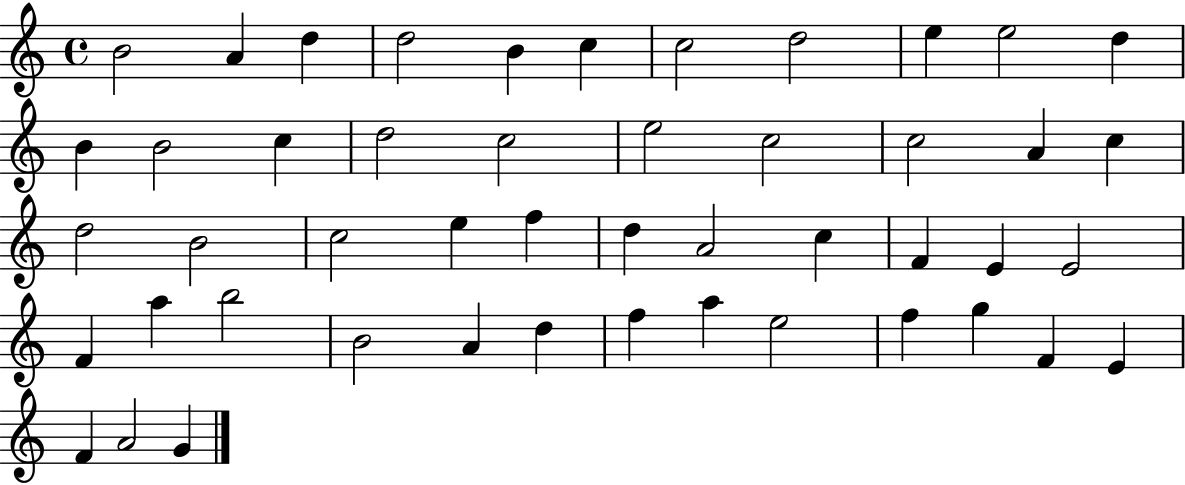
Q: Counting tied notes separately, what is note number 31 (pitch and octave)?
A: E4